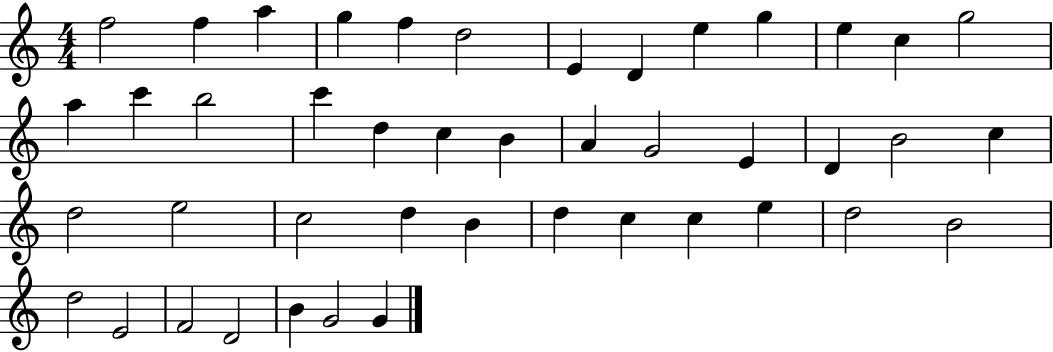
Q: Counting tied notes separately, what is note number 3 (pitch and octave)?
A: A5